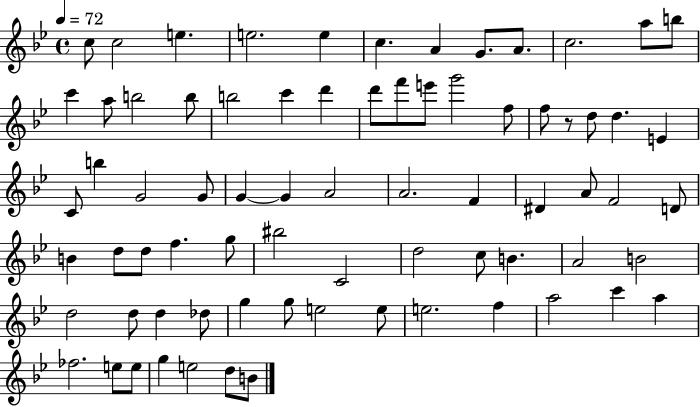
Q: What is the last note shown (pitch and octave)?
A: B4